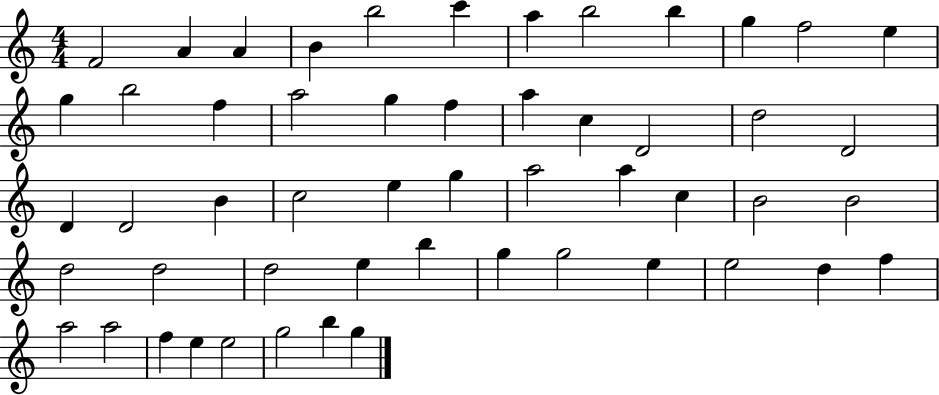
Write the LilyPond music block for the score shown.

{
  \clef treble
  \numericTimeSignature
  \time 4/4
  \key c \major
  f'2 a'4 a'4 | b'4 b''2 c'''4 | a''4 b''2 b''4 | g''4 f''2 e''4 | \break g''4 b''2 f''4 | a''2 g''4 f''4 | a''4 c''4 d'2 | d''2 d'2 | \break d'4 d'2 b'4 | c''2 e''4 g''4 | a''2 a''4 c''4 | b'2 b'2 | \break d''2 d''2 | d''2 e''4 b''4 | g''4 g''2 e''4 | e''2 d''4 f''4 | \break a''2 a''2 | f''4 e''4 e''2 | g''2 b''4 g''4 | \bar "|."
}